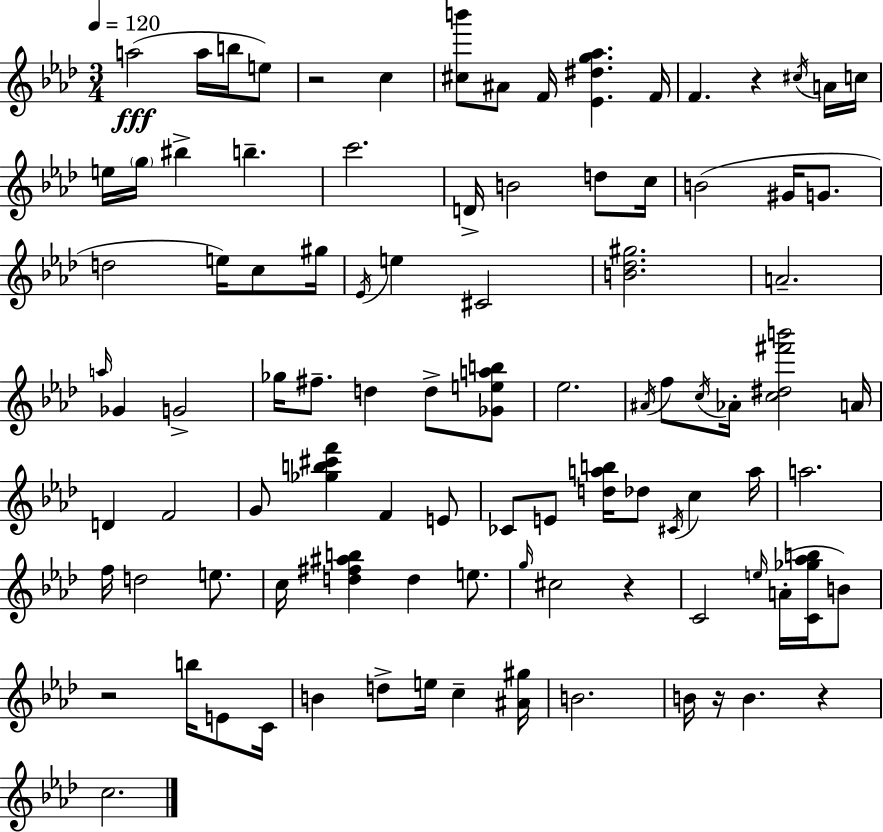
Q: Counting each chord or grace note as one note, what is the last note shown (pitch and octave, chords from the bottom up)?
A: C5